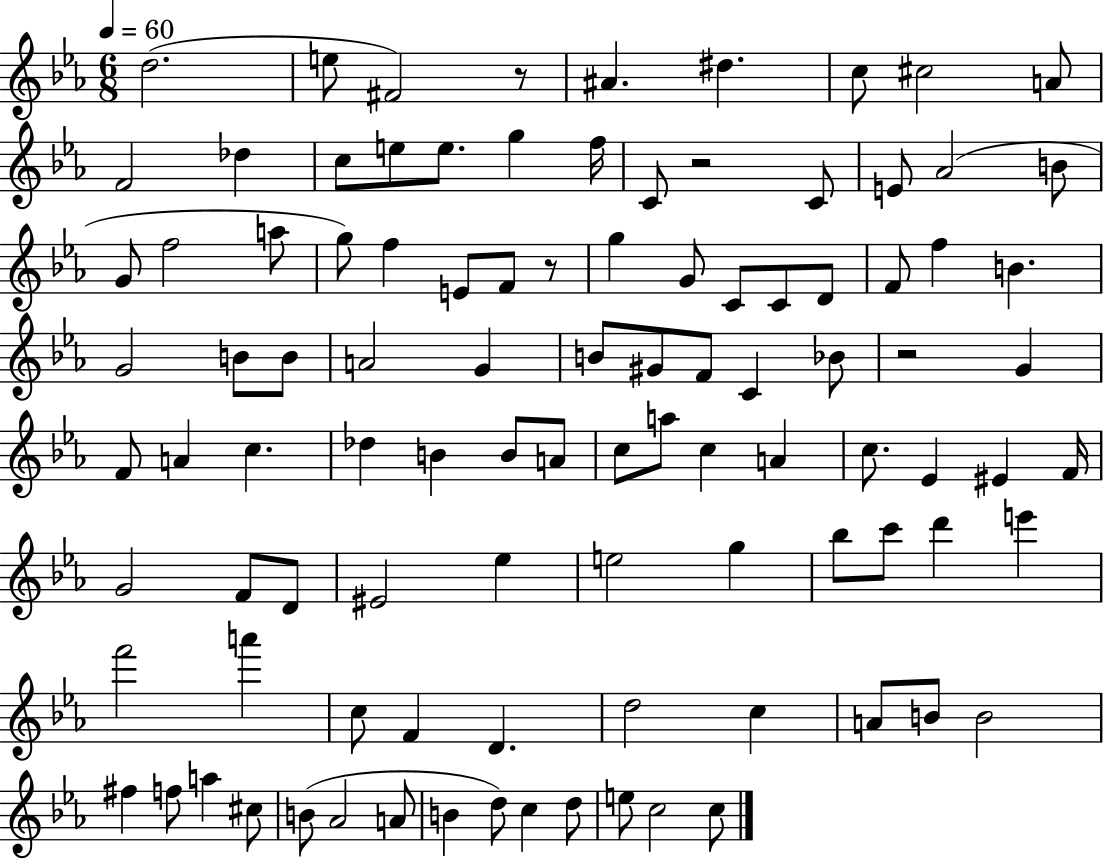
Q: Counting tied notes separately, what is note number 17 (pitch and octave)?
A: C4